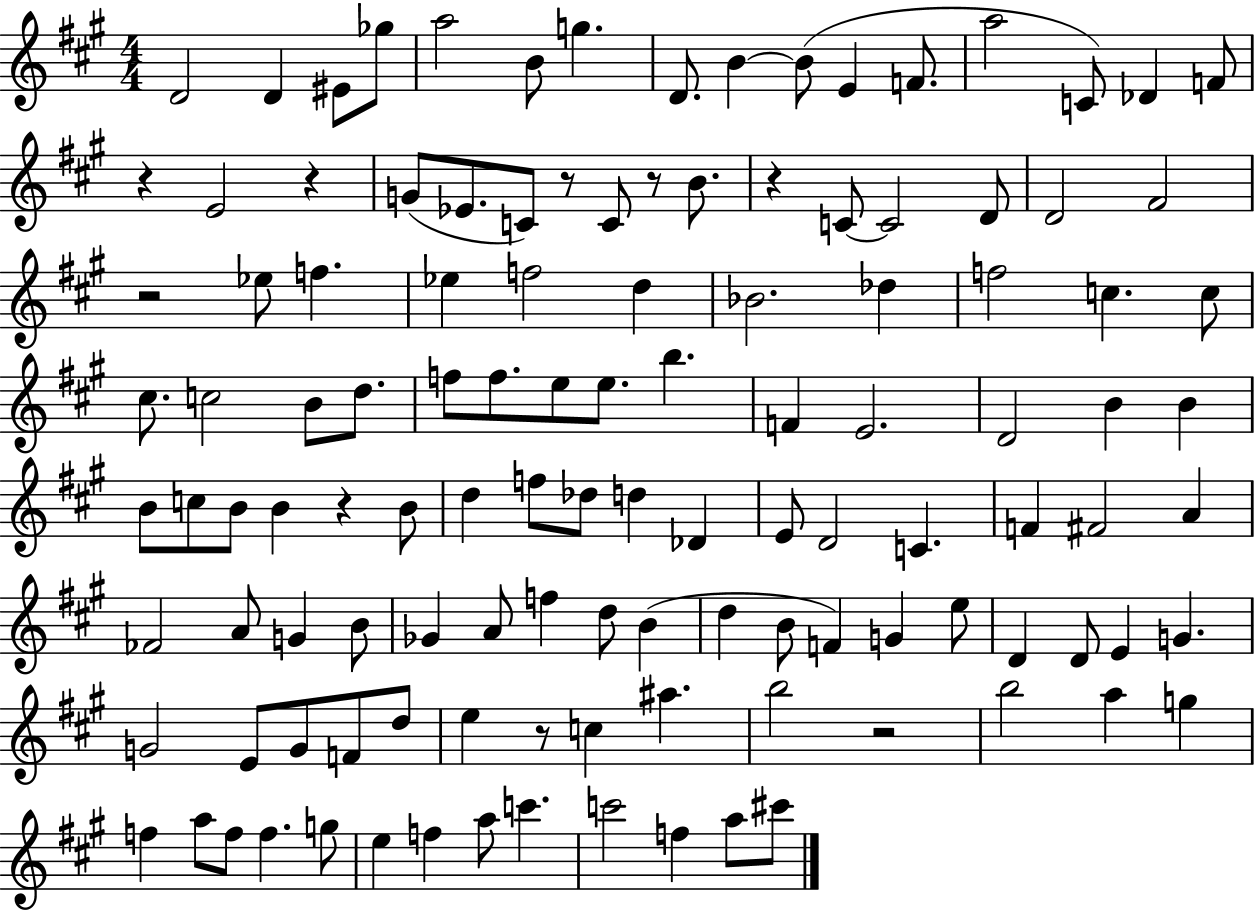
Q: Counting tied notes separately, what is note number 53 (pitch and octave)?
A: C5